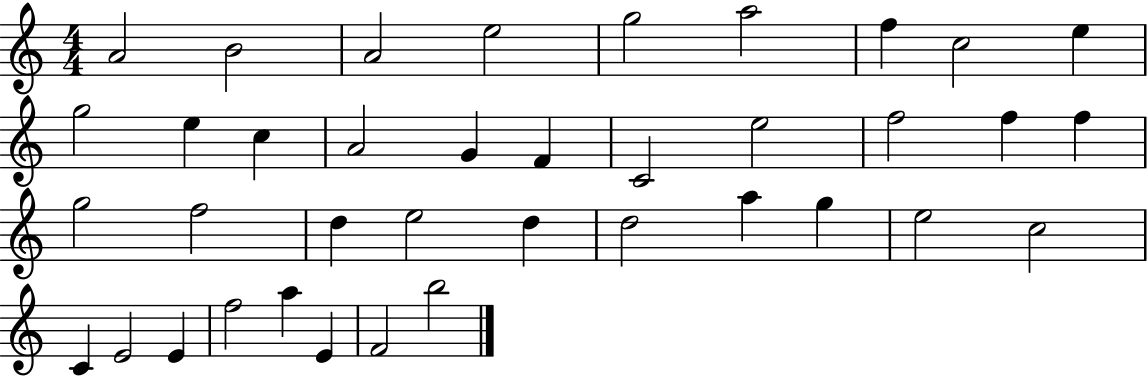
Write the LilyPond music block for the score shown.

{
  \clef treble
  \numericTimeSignature
  \time 4/4
  \key c \major
  a'2 b'2 | a'2 e''2 | g''2 a''2 | f''4 c''2 e''4 | \break g''2 e''4 c''4 | a'2 g'4 f'4 | c'2 e''2 | f''2 f''4 f''4 | \break g''2 f''2 | d''4 e''2 d''4 | d''2 a''4 g''4 | e''2 c''2 | \break c'4 e'2 e'4 | f''2 a''4 e'4 | f'2 b''2 | \bar "|."
}